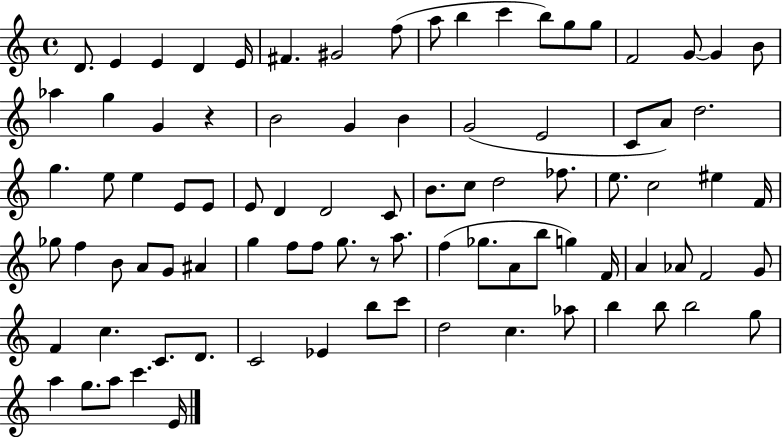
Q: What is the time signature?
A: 4/4